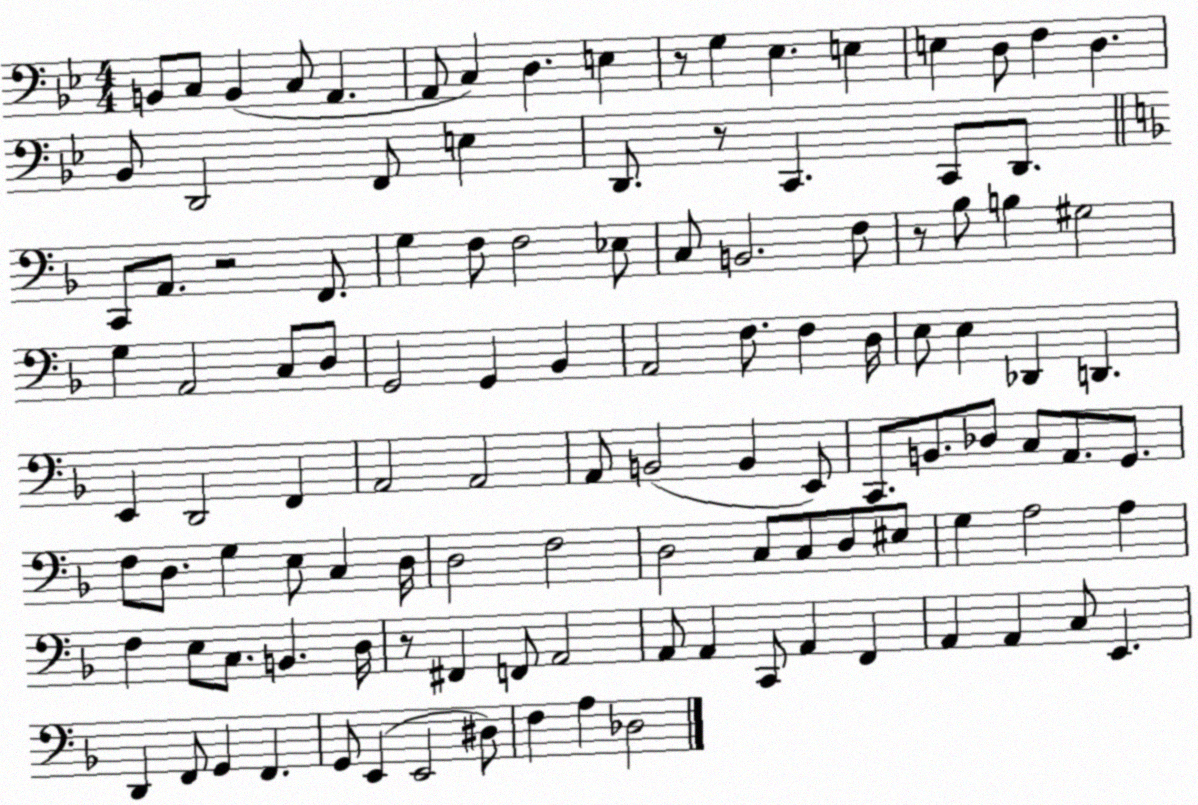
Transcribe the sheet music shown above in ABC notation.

X:1
T:
M:4/4
L:1/8
K:Bb clef=bass
=B,, C, (=B,,2 C, A,,3 | A,, C,2) D,3 =E,2 | z G,2 E,3 =E,2 | =E,2 D, F,2 D,3 |
B,, D,,4 F,, =E,2 | D,,3/2 z C,,3 C,, D,,3/2 ||
K:F clef=bass
C,, A,,3/2 z4 F,,3/2 | G,2 F, F,4 _E, | C, =B,,6 F, | z B, =B,2 ^G,4 |
G,2 A,,4 C, D, | G,,4 G,,2 B,,2 | A,,4 F,3/2 F,2 D,/2 | E, E,2 _D,,2 =D,,3 |
E,,2 D,,4 F,,2 | A,,4 A,,4 | A,, (=B,,4 =B,,2 E,,) | C,,3/2 =B,,3/2 _D, C, A,,3/2 G,,3/2 |
F, D,3/2 G,2 E, C,2 D,/2 | D,4 F,4 | D,4 C, C, D, ^E, | G,2 A,4 A,2 |
F,2 E, C,3/2 =B,,3 D,/2 | z ^F,,2 =F,, A,,4 | A,, A,,2 C,, A,,2 F,,2 | A,,2 A,,2 C, E,,3 |
D,,2 F,, G,,2 F,,3 | G,, (E,,2 E,,4 ^D,) | F,2 A,2 _D,4 |]